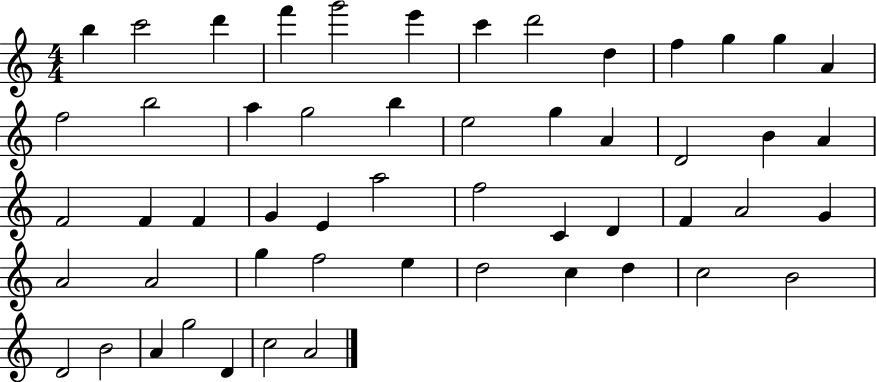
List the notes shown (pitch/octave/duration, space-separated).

B5/q C6/h D6/q F6/q G6/h E6/q C6/q D6/h D5/q F5/q G5/q G5/q A4/q F5/h B5/h A5/q G5/h B5/q E5/h G5/q A4/q D4/h B4/q A4/q F4/h F4/q F4/q G4/q E4/q A5/h F5/h C4/q D4/q F4/q A4/h G4/q A4/h A4/h G5/q F5/h E5/q D5/h C5/q D5/q C5/h B4/h D4/h B4/h A4/q G5/h D4/q C5/h A4/h